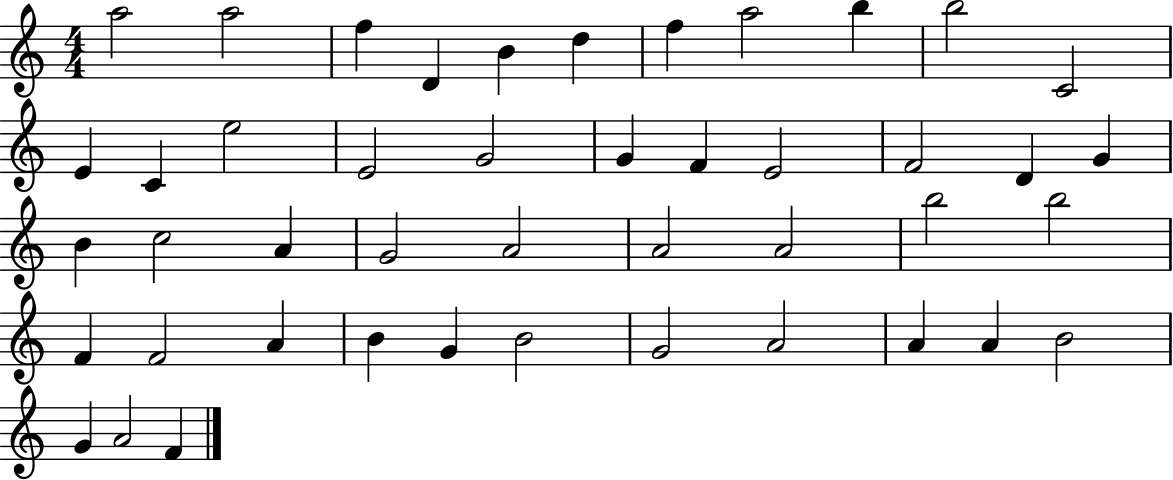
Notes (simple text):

A5/h A5/h F5/q D4/q B4/q D5/q F5/q A5/h B5/q B5/h C4/h E4/q C4/q E5/h E4/h G4/h G4/q F4/q E4/h F4/h D4/q G4/q B4/q C5/h A4/q G4/h A4/h A4/h A4/h B5/h B5/h F4/q F4/h A4/q B4/q G4/q B4/h G4/h A4/h A4/q A4/q B4/h G4/q A4/h F4/q